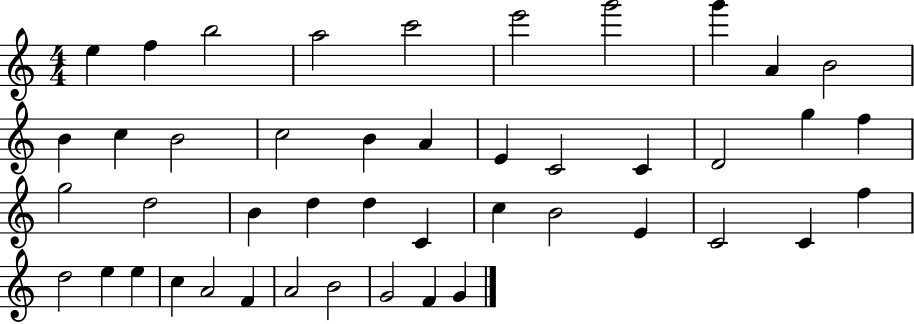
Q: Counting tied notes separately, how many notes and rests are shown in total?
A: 45